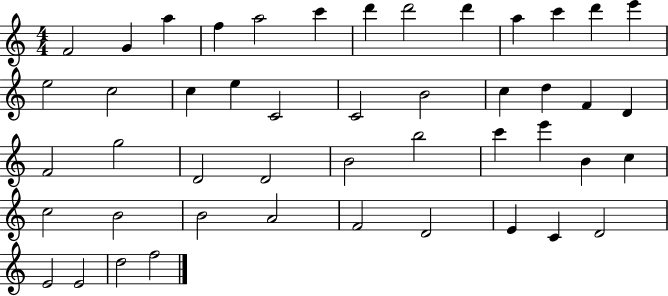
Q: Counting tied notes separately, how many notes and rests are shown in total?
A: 47